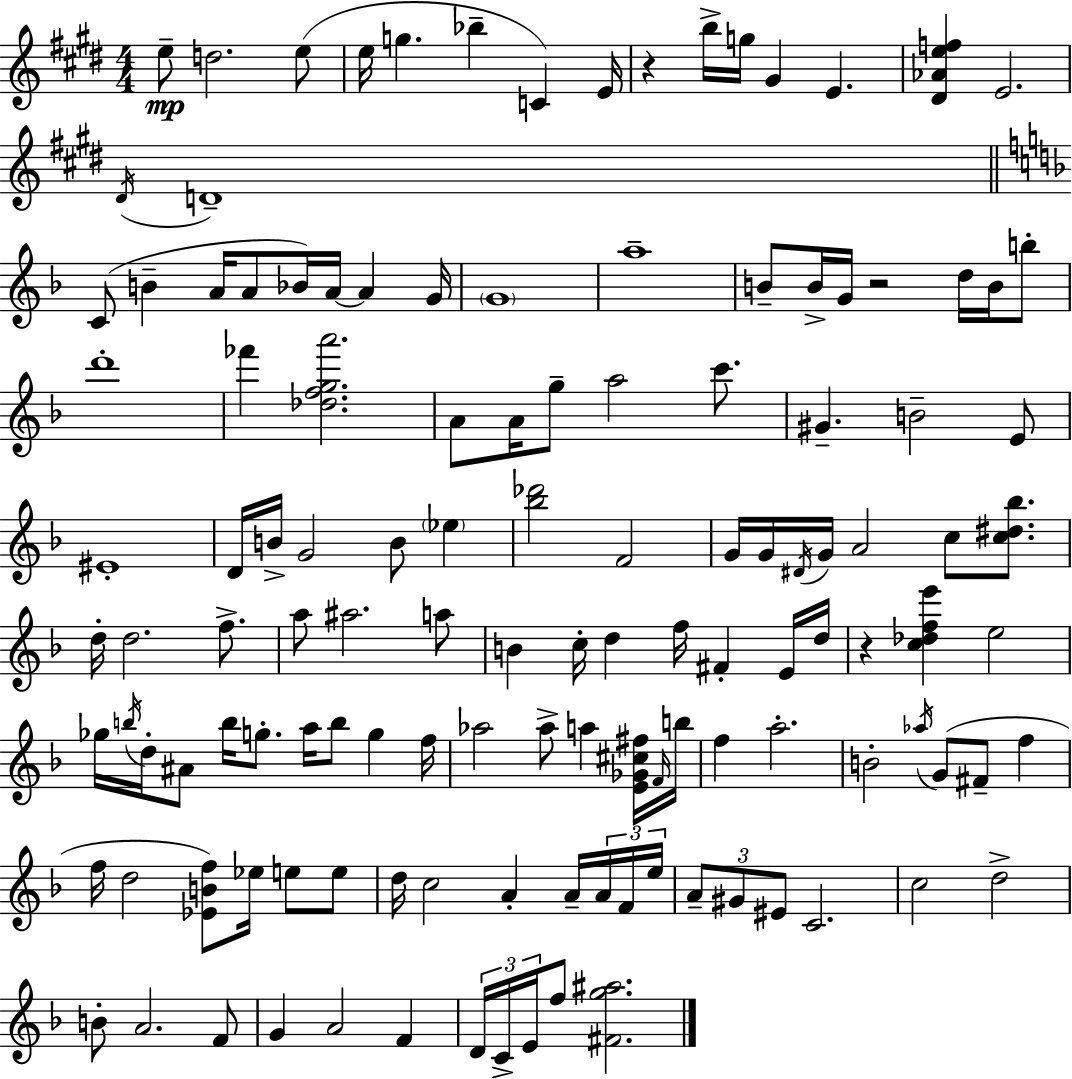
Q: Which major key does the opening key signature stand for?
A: E major